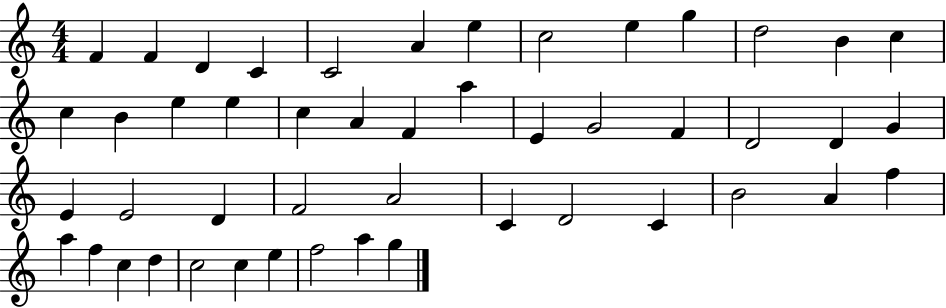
F4/q F4/q D4/q C4/q C4/h A4/q E5/q C5/h E5/q G5/q D5/h B4/q C5/q C5/q B4/q E5/q E5/q C5/q A4/q F4/q A5/q E4/q G4/h F4/q D4/h D4/q G4/q E4/q E4/h D4/q F4/h A4/h C4/q D4/h C4/q B4/h A4/q F5/q A5/q F5/q C5/q D5/q C5/h C5/q E5/q F5/h A5/q G5/q